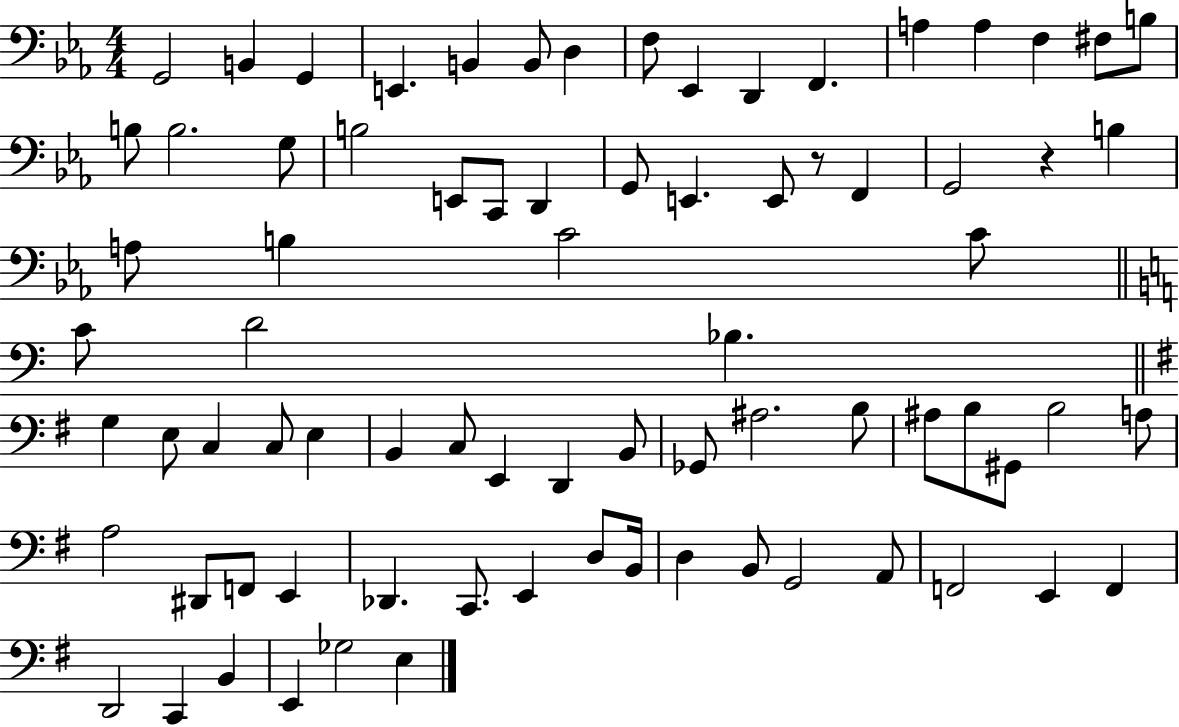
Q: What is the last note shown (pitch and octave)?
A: E3